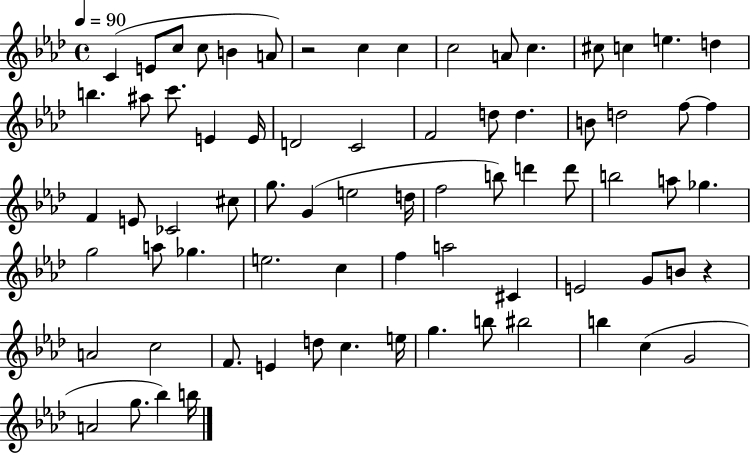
X:1
T:
M:C
L:1/8
Q:1/4=90
K:Ab
(C2 =E c c =B2 =A) | z4 c2 c2 | c4 =A c3 | ^c =c2 =e3 =d2 |
=b3 ^a c'3/2 =E2 =E/2 | =D4 C4 | F4 =d =d3 | =B =d4 f- f2 |
F2 =E _C4 ^c | g3/2 (G2 =e4 =d/2 | f4 =b) =d'2 =d' | =b4 =a _g3 |
g4 =a _g3 | =e6 c2 | f2 =a4 ^C2 | =E4 G =B z2 |
=A4 c4 | F3/2 =E2 =d c3 =e/2 | g3 =b ^b4 | =b2 (c2 G4 |
=A4 g3/2 b2) =b/2 |]